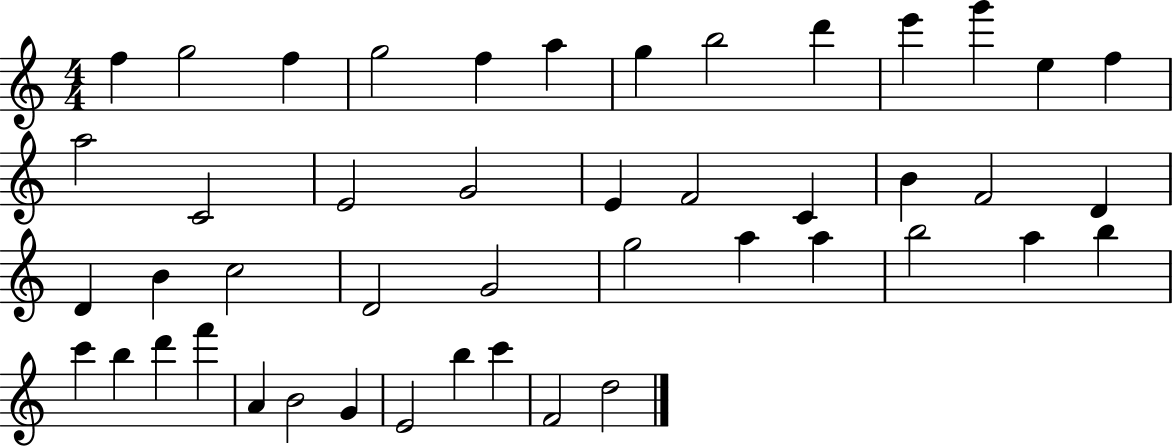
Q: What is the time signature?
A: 4/4